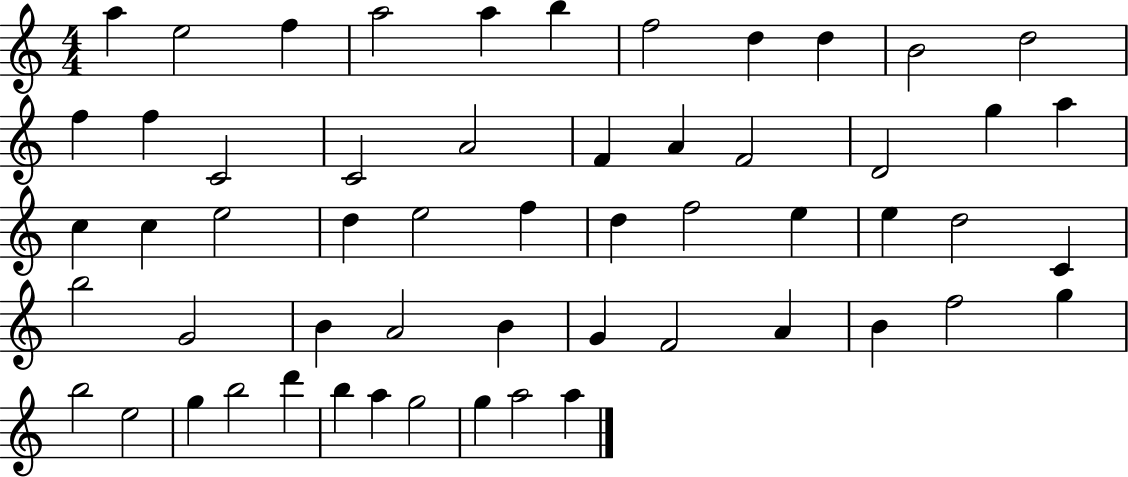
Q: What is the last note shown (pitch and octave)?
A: A5